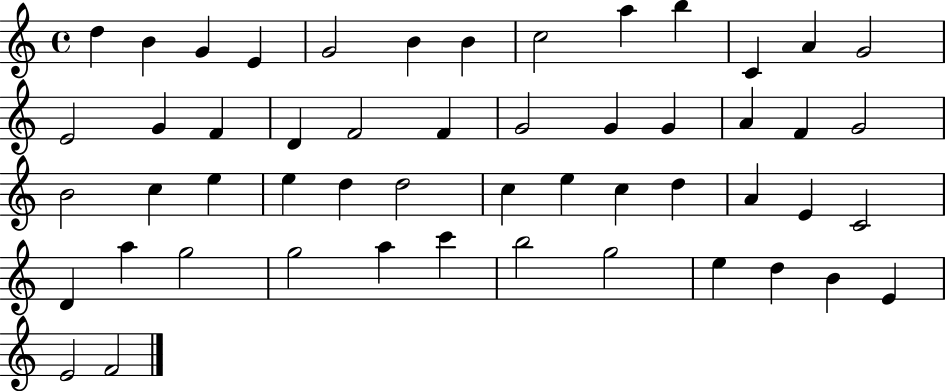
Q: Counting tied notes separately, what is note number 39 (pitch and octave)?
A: D4